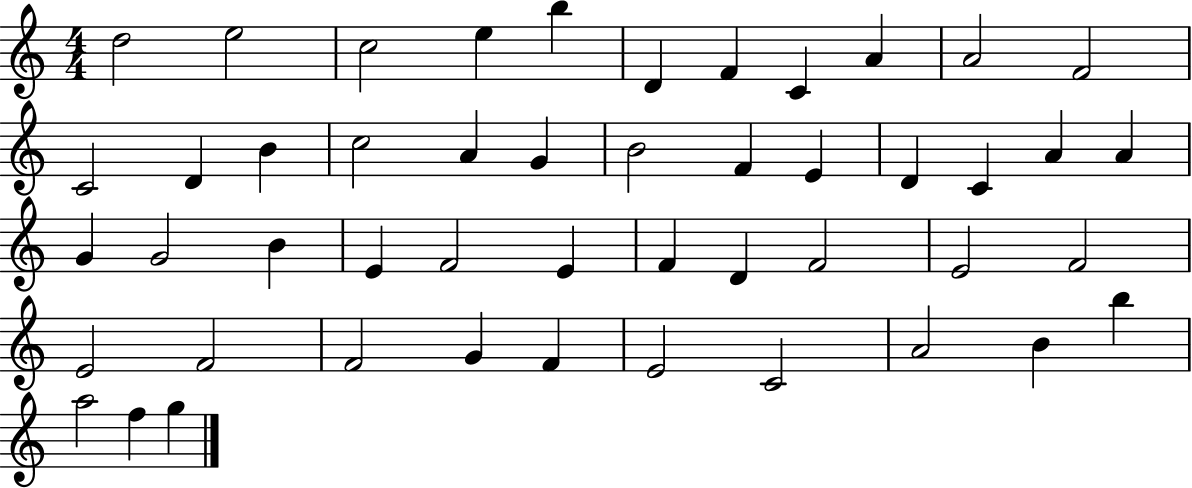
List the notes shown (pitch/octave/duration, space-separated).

D5/h E5/h C5/h E5/q B5/q D4/q F4/q C4/q A4/q A4/h F4/h C4/h D4/q B4/q C5/h A4/q G4/q B4/h F4/q E4/q D4/q C4/q A4/q A4/q G4/q G4/h B4/q E4/q F4/h E4/q F4/q D4/q F4/h E4/h F4/h E4/h F4/h F4/h G4/q F4/q E4/h C4/h A4/h B4/q B5/q A5/h F5/q G5/q